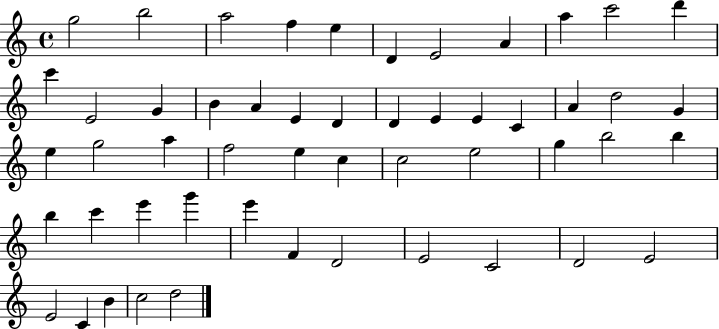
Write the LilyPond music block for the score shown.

{
  \clef treble
  \time 4/4
  \defaultTimeSignature
  \key c \major
  g''2 b''2 | a''2 f''4 e''4 | d'4 e'2 a'4 | a''4 c'''2 d'''4 | \break c'''4 e'2 g'4 | b'4 a'4 e'4 d'4 | d'4 e'4 e'4 c'4 | a'4 d''2 g'4 | \break e''4 g''2 a''4 | f''2 e''4 c''4 | c''2 e''2 | g''4 b''2 b''4 | \break b''4 c'''4 e'''4 g'''4 | e'''4 f'4 d'2 | e'2 c'2 | d'2 e'2 | \break e'2 c'4 b'4 | c''2 d''2 | \bar "|."
}